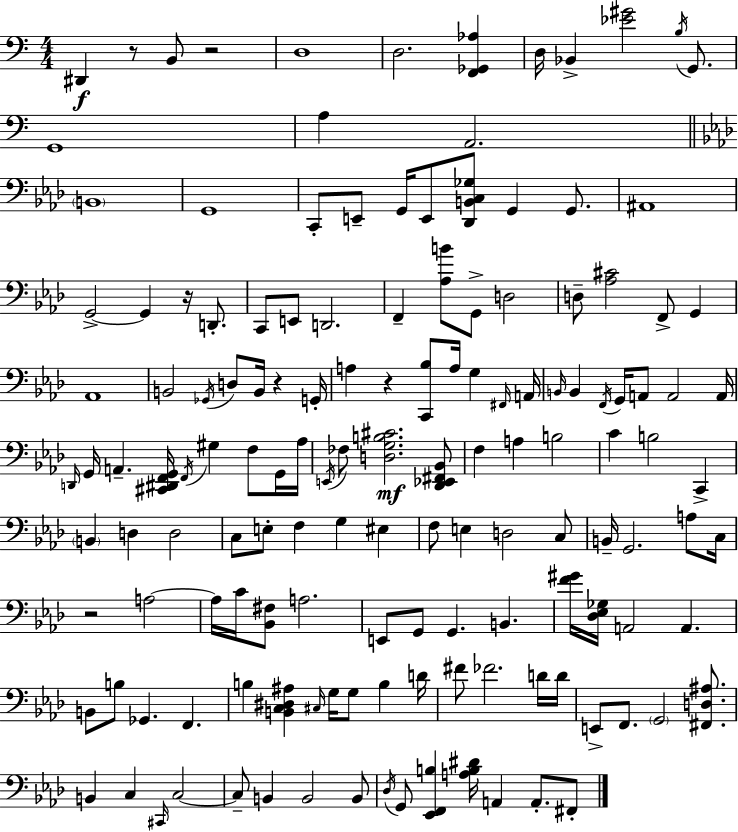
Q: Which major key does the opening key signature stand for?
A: C major